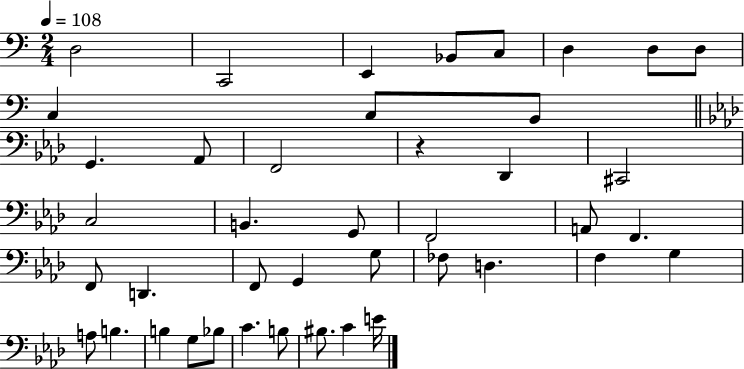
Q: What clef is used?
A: bass